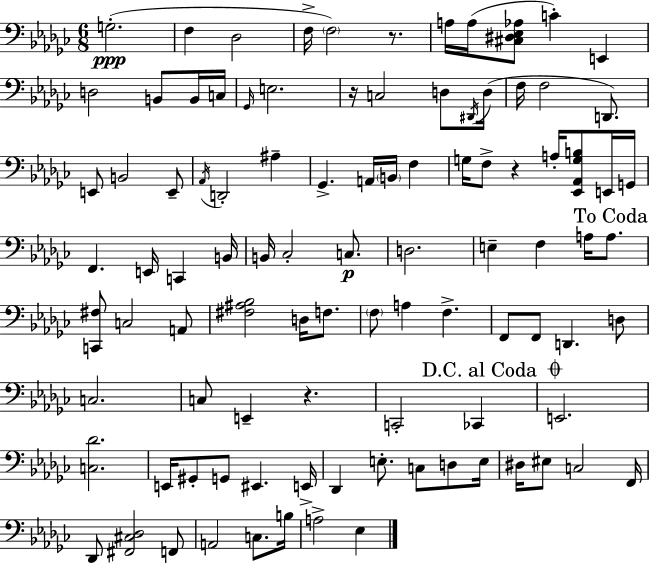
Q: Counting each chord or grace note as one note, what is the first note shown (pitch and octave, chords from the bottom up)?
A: G3